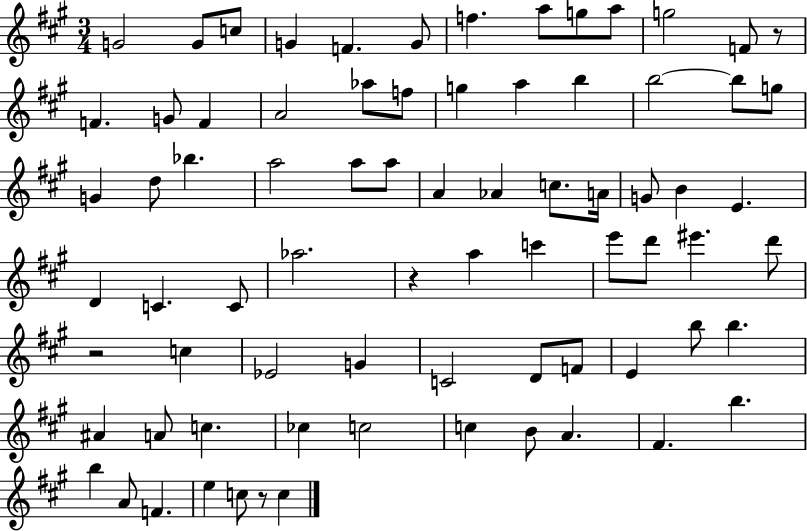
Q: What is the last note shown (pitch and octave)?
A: C5